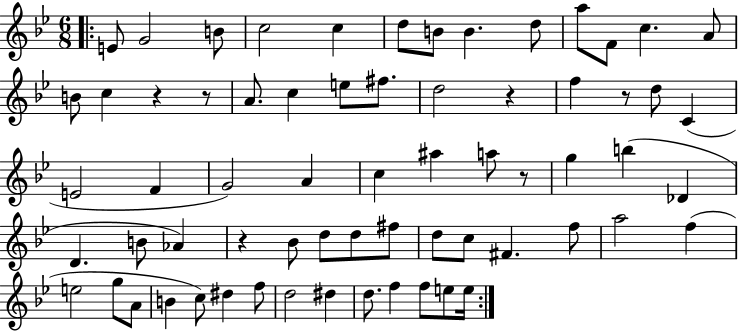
X:1
T:
M:6/8
L:1/8
K:Bb
|: =E G4 =B | c4 c2 | d =B =B3 d | a F c3 A |
=B c2 z2 z | A3/2 c2 =e ^f3/2 | d4 z2 | f2 z d (C2 |
=E4 F2 | G4) A2 | c2 ^a2 =a z | g2 (=b2 _D2 |
D3 =B _A2) | z2 B d d ^f | d c ^F3 =f | a4 (f2 |
=e4 g A | =B2 c) ^d2 f | d4 ^d2 | d3/2 f2 f =e =e/2 :|